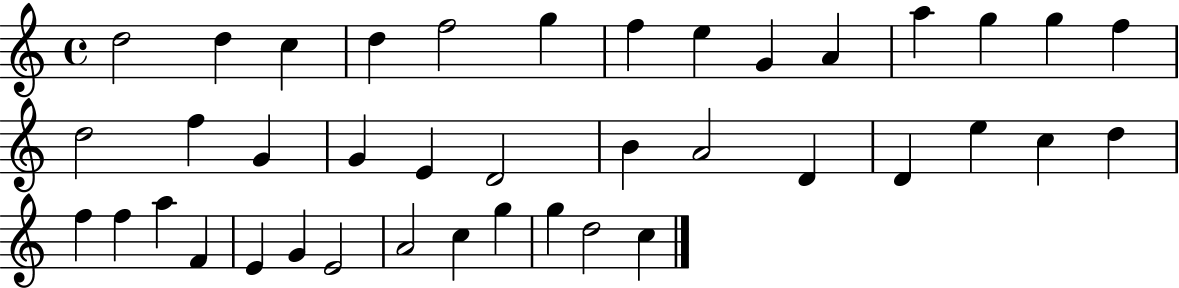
X:1
T:
M:C
L:1/8
K:C
d4 d2 c2 | d2 f4 g2 | f2 e2 G2 A2 | a2 g2 g2 f2 |
d4 f2 G2 | G2 E2 D4 | B2 A4 D2 | D2 e2 c2 d2 |
f2 f2 a2 F2 | E2 G2 E4 | A4 c2 g2 | g2 d4 c2 |]